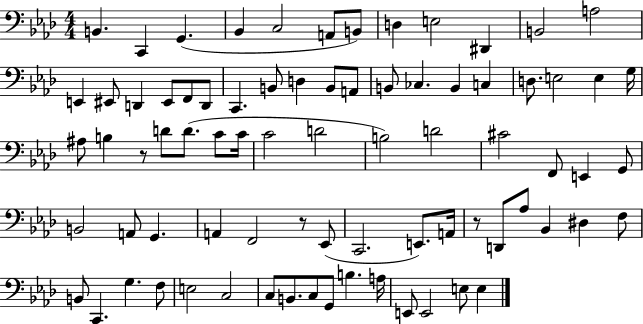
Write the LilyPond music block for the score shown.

{
  \clef bass
  \numericTimeSignature
  \time 4/4
  \key aes \major
  b,4. c,4 g,4.( | bes,4 c2 a,8 b,8) | d4 e2 dis,4 | b,2 a2 | \break e,4 eis,8 d,4 eis,8 f,8 d,8 | c,4. b,8 d4 b,8 a,8 | b,8 ces4. b,4 c4 | d8. e2 e4 g16 | \break ais8 b4 r8 d'8 d'8.( c'8 c'16 | c'2 d'2 | b2) d'2 | cis'2 f,8 e,4 g,8 | \break b,2 a,8 g,4. | a,4 f,2 r8 ees,8( | c,2. e,8.) a,16 | r8 d,8 aes8 bes,4 dis4 f8 | \break b,8 c,4. g4. f8 | e2 c2 | c8 b,8. c8 g,8 b4. a16 | e,8 e,2 e8 e4 | \break \bar "|."
}